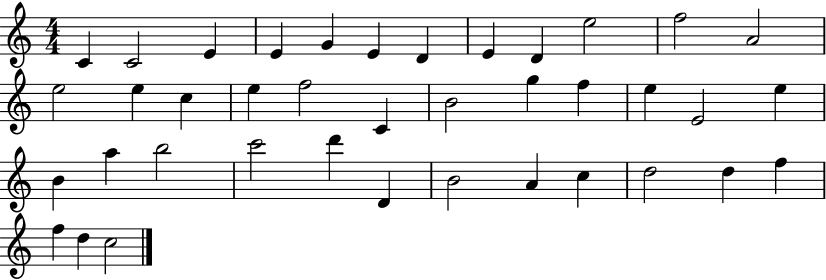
X:1
T:
M:4/4
L:1/8
K:C
C2 C4 E2 | E2 G2 E2 D2 | E2 D2 e4 | f4 A4 |
e4 e2 c2 | e2 f4 C2 | B4 g2 f2 | e2 E4 e2 |
B2 a2 b4 | c'4 d'2 D2 | B4 A2 c2 | d4 d2 f2 |
f2 d2 c4 |]